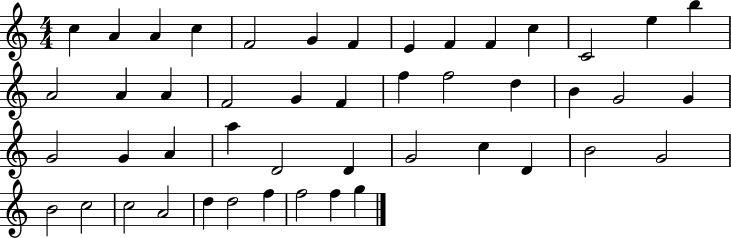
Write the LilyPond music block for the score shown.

{
  \clef treble
  \numericTimeSignature
  \time 4/4
  \key c \major
  c''4 a'4 a'4 c''4 | f'2 g'4 f'4 | e'4 f'4 f'4 c''4 | c'2 e''4 b''4 | \break a'2 a'4 a'4 | f'2 g'4 f'4 | f''4 f''2 d''4 | b'4 g'2 g'4 | \break g'2 g'4 a'4 | a''4 d'2 d'4 | g'2 c''4 d'4 | b'2 g'2 | \break b'2 c''2 | c''2 a'2 | d''4 d''2 f''4 | f''2 f''4 g''4 | \break \bar "|."
}